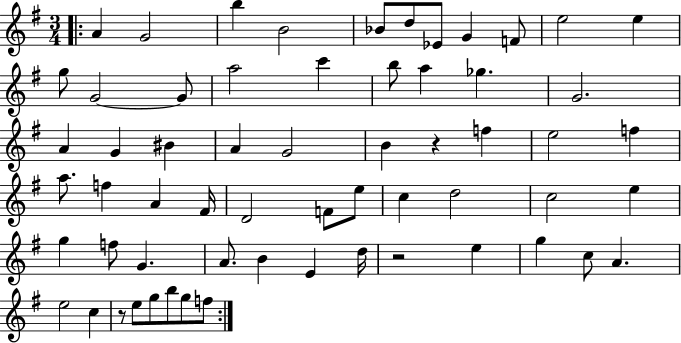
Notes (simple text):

A4/q G4/h B5/q B4/h Bb4/e D5/e Eb4/e G4/q F4/e E5/h E5/q G5/e G4/h G4/e A5/h C6/q B5/e A5/q Gb5/q. G4/h. A4/q G4/q B#4/q A4/q G4/h B4/q R/q F5/q E5/h F5/q A5/e. F5/q A4/q F#4/s D4/h F4/e E5/e C5/q D5/h C5/h E5/q G5/q F5/e G4/q. A4/e. B4/q E4/q D5/s R/h E5/q G5/q C5/e A4/q. E5/h C5/q R/e E5/e G5/e B5/e G5/e F5/e